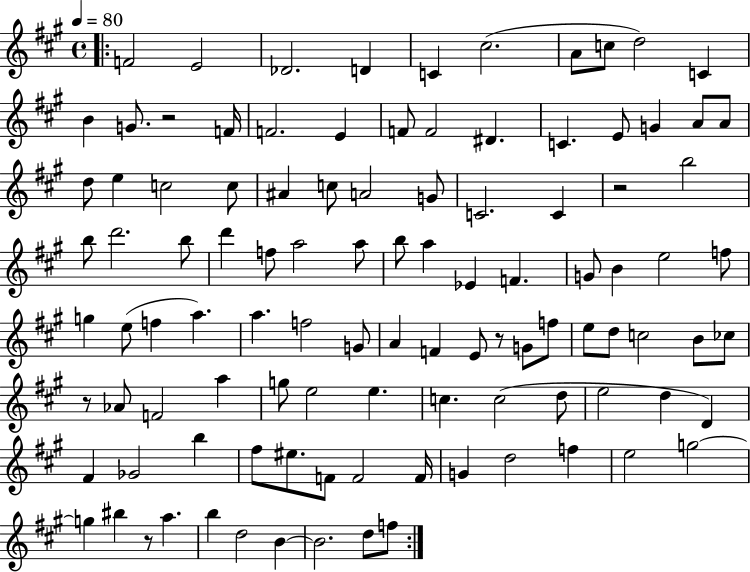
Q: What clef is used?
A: treble